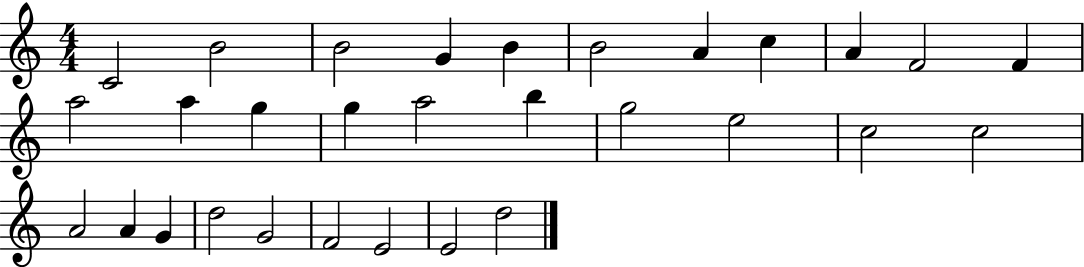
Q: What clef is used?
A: treble